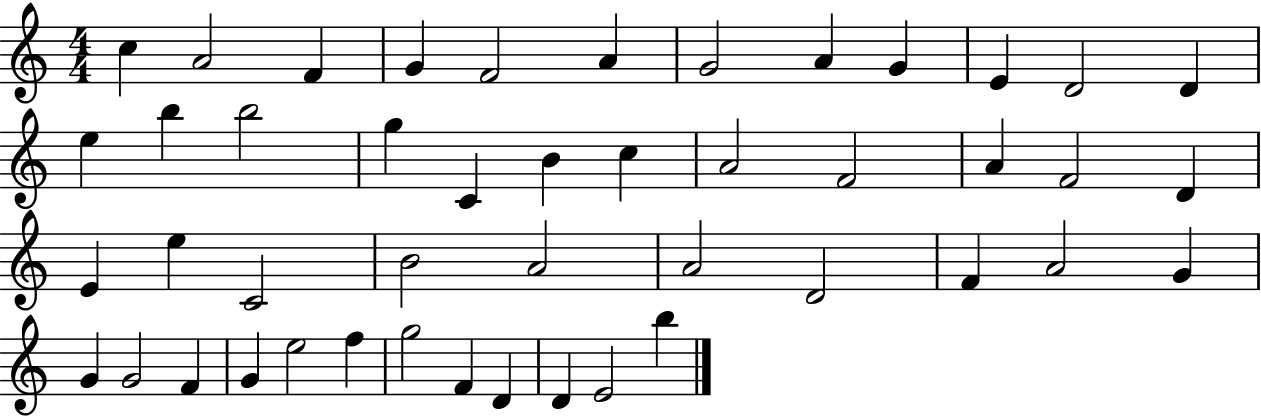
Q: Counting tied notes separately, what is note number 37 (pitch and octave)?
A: F4